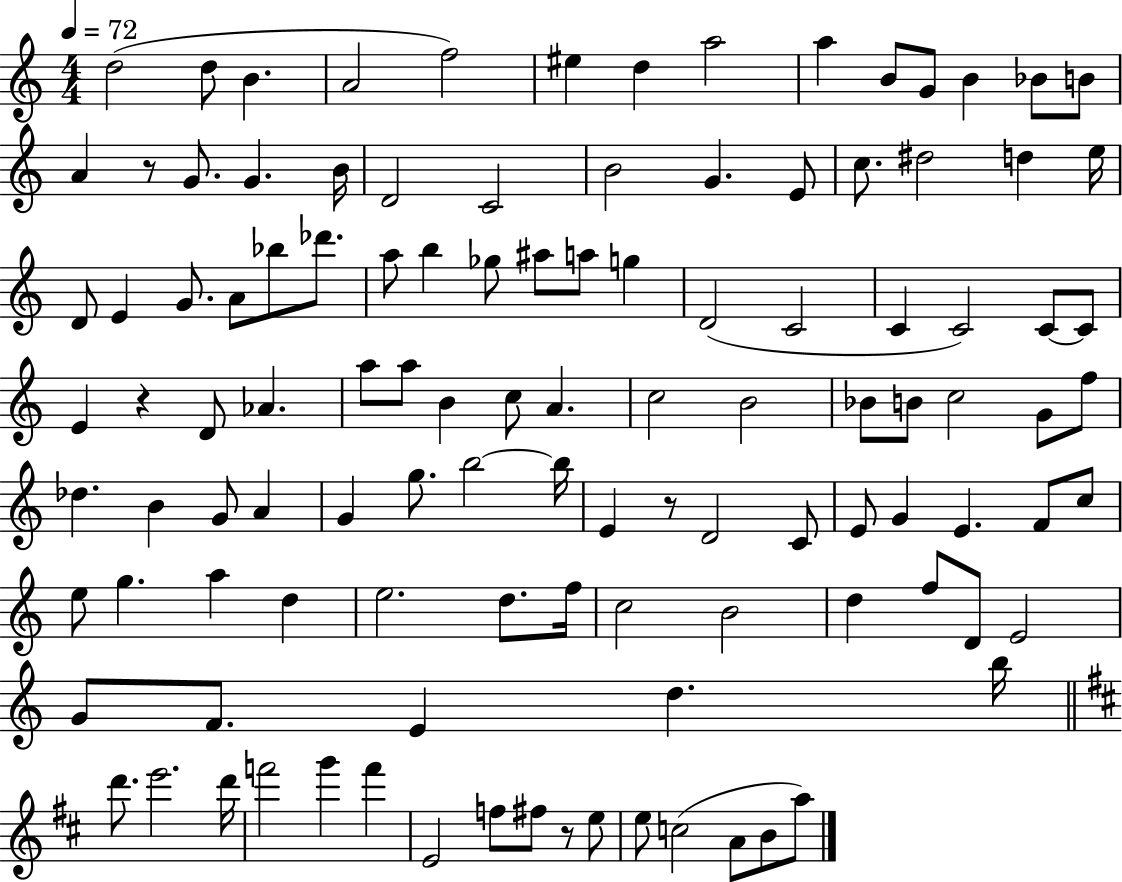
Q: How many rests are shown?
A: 4